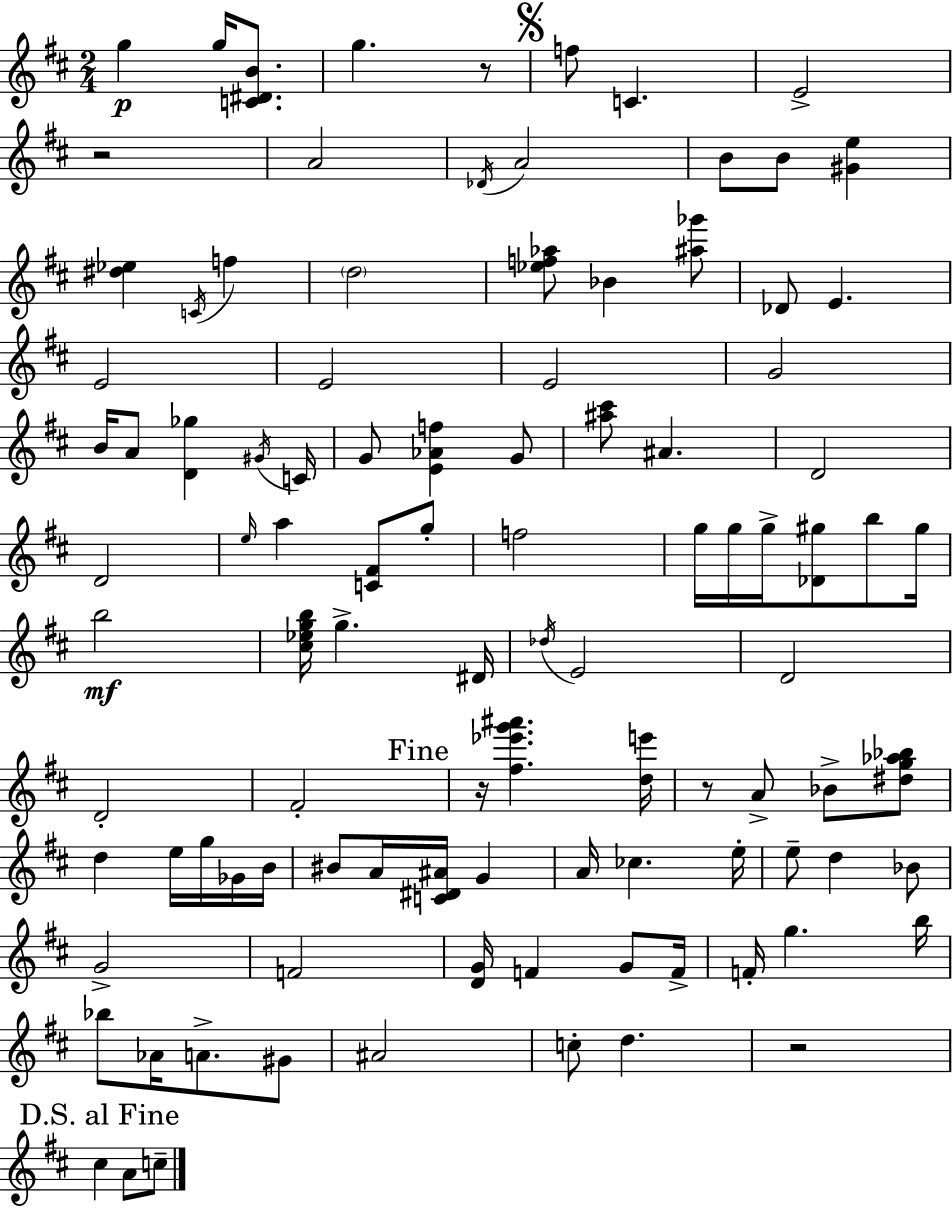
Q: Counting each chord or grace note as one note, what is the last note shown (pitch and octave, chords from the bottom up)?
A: C5